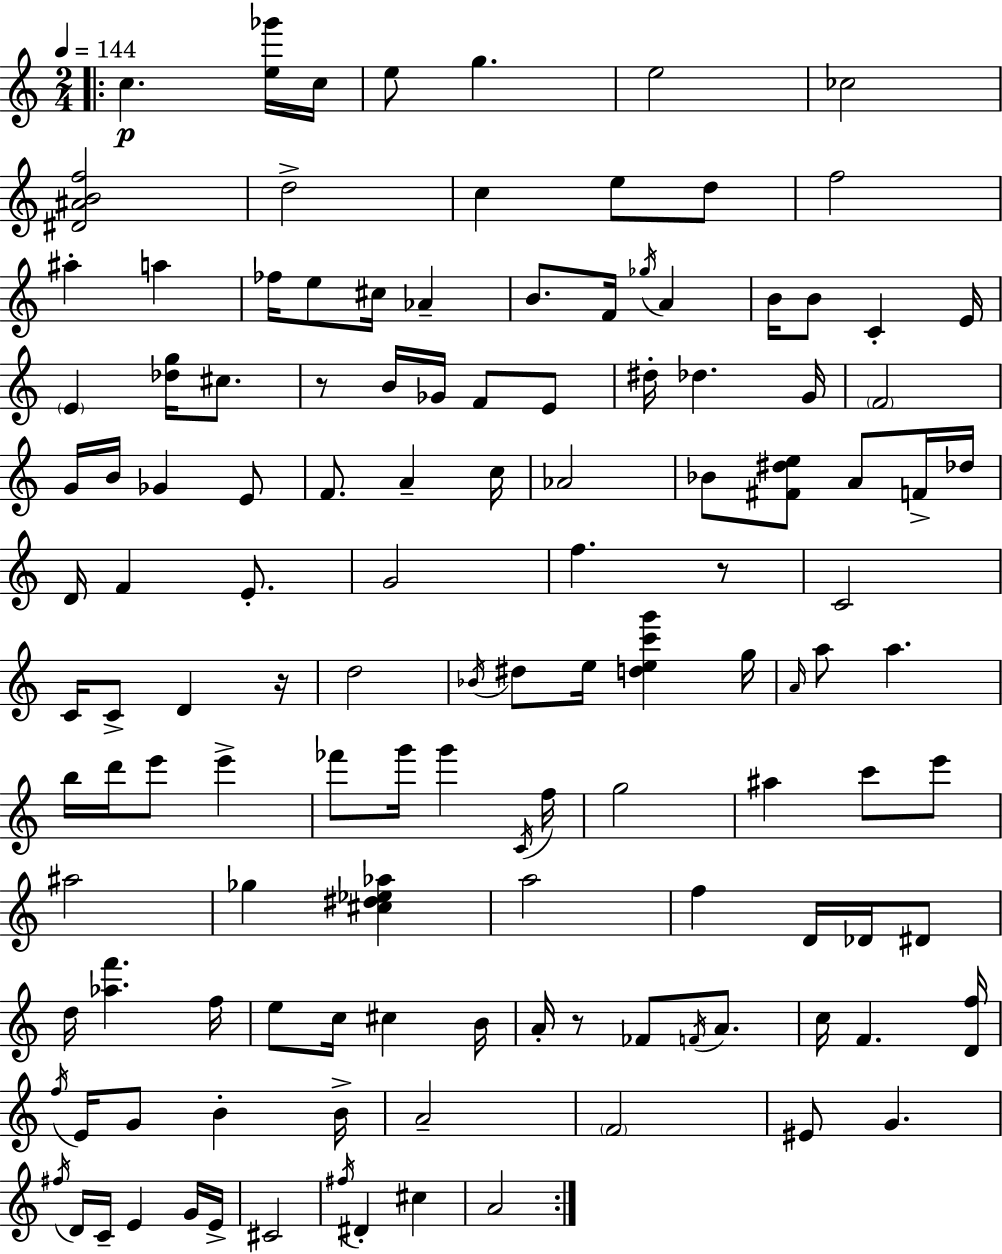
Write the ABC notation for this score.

X:1
T:
M:2/4
L:1/8
Q:1/4=144
K:C
|: !p!c3 [e_g']/2 c/2 | e g3 | e4 | _c4 |
[^D^ABf]4 | !accent!d4 | c2 e d | f4 |
.^a2 =a2 | _f/2 e ^c/2 !tenuto!_A2 | B3/2 F/2 {/_g/2} A2 | B/2 B .C2 E/2 |
E2 [_dg]/2 ^c3/2 | z B/2 _G/2 F E | .^d/2 _d3 G/2 | F4 |
G/2 B/2 _G2 E | F3/2 !tenuto!A2 c/2 | _A4 | _B [^F^de] A !accent!=F/2 _d/2 |
D/2 F2 .E3/2 | G4 | f3 z | C4 |
C/2 !accent!C D2 z/2 | d4 | {/_B/2} ^d e/2 [=dec'g']2 g/2 | {A/2} a a3 |
b/2 d'/2 e' !accent!e'2 | _f' g'/2 g'2 {/C/2} =f/2 | g4 | ^a2 c' e' |
^a4 | _g2 [^c^d_e_a]2 | a4 | f2 D/2 _D/2 ^D |
d/2 [_af']3 f/2 | e c/2 ^c2 B/2 | .A/2 z _F {/=F/2} A3/2 | c/2 F3 [Df]/2 |
{/f/2} E/2 G .B2 !accent!B/2 | !tenuto!A4 | F4 | ^E G3 |
{/^f/2} D/2 !tenuto!C/2 E2 G/2 !accent!E/2 | ^C4 | {/^f/2} .^D2 ^c2 | A4 :|